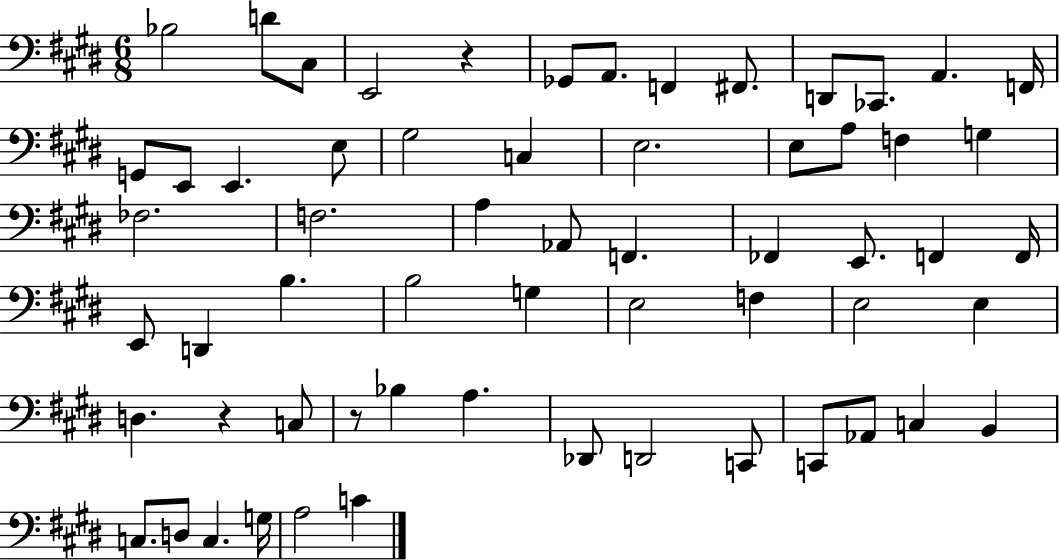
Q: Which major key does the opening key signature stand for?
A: E major